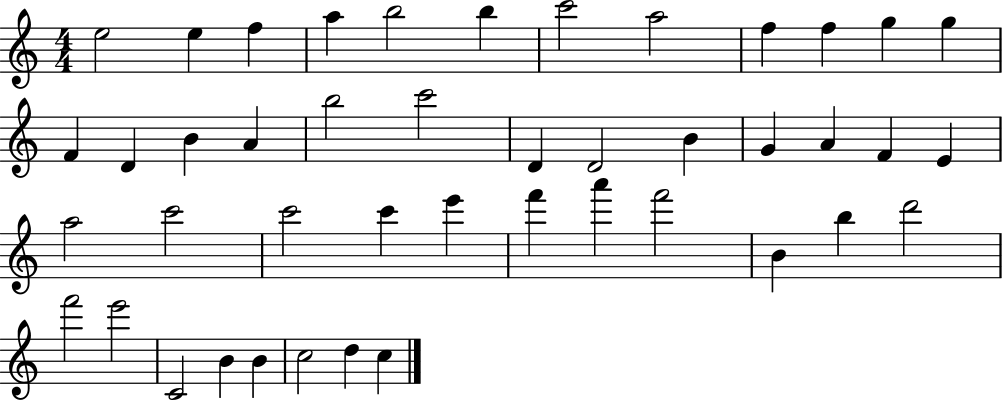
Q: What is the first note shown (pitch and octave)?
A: E5